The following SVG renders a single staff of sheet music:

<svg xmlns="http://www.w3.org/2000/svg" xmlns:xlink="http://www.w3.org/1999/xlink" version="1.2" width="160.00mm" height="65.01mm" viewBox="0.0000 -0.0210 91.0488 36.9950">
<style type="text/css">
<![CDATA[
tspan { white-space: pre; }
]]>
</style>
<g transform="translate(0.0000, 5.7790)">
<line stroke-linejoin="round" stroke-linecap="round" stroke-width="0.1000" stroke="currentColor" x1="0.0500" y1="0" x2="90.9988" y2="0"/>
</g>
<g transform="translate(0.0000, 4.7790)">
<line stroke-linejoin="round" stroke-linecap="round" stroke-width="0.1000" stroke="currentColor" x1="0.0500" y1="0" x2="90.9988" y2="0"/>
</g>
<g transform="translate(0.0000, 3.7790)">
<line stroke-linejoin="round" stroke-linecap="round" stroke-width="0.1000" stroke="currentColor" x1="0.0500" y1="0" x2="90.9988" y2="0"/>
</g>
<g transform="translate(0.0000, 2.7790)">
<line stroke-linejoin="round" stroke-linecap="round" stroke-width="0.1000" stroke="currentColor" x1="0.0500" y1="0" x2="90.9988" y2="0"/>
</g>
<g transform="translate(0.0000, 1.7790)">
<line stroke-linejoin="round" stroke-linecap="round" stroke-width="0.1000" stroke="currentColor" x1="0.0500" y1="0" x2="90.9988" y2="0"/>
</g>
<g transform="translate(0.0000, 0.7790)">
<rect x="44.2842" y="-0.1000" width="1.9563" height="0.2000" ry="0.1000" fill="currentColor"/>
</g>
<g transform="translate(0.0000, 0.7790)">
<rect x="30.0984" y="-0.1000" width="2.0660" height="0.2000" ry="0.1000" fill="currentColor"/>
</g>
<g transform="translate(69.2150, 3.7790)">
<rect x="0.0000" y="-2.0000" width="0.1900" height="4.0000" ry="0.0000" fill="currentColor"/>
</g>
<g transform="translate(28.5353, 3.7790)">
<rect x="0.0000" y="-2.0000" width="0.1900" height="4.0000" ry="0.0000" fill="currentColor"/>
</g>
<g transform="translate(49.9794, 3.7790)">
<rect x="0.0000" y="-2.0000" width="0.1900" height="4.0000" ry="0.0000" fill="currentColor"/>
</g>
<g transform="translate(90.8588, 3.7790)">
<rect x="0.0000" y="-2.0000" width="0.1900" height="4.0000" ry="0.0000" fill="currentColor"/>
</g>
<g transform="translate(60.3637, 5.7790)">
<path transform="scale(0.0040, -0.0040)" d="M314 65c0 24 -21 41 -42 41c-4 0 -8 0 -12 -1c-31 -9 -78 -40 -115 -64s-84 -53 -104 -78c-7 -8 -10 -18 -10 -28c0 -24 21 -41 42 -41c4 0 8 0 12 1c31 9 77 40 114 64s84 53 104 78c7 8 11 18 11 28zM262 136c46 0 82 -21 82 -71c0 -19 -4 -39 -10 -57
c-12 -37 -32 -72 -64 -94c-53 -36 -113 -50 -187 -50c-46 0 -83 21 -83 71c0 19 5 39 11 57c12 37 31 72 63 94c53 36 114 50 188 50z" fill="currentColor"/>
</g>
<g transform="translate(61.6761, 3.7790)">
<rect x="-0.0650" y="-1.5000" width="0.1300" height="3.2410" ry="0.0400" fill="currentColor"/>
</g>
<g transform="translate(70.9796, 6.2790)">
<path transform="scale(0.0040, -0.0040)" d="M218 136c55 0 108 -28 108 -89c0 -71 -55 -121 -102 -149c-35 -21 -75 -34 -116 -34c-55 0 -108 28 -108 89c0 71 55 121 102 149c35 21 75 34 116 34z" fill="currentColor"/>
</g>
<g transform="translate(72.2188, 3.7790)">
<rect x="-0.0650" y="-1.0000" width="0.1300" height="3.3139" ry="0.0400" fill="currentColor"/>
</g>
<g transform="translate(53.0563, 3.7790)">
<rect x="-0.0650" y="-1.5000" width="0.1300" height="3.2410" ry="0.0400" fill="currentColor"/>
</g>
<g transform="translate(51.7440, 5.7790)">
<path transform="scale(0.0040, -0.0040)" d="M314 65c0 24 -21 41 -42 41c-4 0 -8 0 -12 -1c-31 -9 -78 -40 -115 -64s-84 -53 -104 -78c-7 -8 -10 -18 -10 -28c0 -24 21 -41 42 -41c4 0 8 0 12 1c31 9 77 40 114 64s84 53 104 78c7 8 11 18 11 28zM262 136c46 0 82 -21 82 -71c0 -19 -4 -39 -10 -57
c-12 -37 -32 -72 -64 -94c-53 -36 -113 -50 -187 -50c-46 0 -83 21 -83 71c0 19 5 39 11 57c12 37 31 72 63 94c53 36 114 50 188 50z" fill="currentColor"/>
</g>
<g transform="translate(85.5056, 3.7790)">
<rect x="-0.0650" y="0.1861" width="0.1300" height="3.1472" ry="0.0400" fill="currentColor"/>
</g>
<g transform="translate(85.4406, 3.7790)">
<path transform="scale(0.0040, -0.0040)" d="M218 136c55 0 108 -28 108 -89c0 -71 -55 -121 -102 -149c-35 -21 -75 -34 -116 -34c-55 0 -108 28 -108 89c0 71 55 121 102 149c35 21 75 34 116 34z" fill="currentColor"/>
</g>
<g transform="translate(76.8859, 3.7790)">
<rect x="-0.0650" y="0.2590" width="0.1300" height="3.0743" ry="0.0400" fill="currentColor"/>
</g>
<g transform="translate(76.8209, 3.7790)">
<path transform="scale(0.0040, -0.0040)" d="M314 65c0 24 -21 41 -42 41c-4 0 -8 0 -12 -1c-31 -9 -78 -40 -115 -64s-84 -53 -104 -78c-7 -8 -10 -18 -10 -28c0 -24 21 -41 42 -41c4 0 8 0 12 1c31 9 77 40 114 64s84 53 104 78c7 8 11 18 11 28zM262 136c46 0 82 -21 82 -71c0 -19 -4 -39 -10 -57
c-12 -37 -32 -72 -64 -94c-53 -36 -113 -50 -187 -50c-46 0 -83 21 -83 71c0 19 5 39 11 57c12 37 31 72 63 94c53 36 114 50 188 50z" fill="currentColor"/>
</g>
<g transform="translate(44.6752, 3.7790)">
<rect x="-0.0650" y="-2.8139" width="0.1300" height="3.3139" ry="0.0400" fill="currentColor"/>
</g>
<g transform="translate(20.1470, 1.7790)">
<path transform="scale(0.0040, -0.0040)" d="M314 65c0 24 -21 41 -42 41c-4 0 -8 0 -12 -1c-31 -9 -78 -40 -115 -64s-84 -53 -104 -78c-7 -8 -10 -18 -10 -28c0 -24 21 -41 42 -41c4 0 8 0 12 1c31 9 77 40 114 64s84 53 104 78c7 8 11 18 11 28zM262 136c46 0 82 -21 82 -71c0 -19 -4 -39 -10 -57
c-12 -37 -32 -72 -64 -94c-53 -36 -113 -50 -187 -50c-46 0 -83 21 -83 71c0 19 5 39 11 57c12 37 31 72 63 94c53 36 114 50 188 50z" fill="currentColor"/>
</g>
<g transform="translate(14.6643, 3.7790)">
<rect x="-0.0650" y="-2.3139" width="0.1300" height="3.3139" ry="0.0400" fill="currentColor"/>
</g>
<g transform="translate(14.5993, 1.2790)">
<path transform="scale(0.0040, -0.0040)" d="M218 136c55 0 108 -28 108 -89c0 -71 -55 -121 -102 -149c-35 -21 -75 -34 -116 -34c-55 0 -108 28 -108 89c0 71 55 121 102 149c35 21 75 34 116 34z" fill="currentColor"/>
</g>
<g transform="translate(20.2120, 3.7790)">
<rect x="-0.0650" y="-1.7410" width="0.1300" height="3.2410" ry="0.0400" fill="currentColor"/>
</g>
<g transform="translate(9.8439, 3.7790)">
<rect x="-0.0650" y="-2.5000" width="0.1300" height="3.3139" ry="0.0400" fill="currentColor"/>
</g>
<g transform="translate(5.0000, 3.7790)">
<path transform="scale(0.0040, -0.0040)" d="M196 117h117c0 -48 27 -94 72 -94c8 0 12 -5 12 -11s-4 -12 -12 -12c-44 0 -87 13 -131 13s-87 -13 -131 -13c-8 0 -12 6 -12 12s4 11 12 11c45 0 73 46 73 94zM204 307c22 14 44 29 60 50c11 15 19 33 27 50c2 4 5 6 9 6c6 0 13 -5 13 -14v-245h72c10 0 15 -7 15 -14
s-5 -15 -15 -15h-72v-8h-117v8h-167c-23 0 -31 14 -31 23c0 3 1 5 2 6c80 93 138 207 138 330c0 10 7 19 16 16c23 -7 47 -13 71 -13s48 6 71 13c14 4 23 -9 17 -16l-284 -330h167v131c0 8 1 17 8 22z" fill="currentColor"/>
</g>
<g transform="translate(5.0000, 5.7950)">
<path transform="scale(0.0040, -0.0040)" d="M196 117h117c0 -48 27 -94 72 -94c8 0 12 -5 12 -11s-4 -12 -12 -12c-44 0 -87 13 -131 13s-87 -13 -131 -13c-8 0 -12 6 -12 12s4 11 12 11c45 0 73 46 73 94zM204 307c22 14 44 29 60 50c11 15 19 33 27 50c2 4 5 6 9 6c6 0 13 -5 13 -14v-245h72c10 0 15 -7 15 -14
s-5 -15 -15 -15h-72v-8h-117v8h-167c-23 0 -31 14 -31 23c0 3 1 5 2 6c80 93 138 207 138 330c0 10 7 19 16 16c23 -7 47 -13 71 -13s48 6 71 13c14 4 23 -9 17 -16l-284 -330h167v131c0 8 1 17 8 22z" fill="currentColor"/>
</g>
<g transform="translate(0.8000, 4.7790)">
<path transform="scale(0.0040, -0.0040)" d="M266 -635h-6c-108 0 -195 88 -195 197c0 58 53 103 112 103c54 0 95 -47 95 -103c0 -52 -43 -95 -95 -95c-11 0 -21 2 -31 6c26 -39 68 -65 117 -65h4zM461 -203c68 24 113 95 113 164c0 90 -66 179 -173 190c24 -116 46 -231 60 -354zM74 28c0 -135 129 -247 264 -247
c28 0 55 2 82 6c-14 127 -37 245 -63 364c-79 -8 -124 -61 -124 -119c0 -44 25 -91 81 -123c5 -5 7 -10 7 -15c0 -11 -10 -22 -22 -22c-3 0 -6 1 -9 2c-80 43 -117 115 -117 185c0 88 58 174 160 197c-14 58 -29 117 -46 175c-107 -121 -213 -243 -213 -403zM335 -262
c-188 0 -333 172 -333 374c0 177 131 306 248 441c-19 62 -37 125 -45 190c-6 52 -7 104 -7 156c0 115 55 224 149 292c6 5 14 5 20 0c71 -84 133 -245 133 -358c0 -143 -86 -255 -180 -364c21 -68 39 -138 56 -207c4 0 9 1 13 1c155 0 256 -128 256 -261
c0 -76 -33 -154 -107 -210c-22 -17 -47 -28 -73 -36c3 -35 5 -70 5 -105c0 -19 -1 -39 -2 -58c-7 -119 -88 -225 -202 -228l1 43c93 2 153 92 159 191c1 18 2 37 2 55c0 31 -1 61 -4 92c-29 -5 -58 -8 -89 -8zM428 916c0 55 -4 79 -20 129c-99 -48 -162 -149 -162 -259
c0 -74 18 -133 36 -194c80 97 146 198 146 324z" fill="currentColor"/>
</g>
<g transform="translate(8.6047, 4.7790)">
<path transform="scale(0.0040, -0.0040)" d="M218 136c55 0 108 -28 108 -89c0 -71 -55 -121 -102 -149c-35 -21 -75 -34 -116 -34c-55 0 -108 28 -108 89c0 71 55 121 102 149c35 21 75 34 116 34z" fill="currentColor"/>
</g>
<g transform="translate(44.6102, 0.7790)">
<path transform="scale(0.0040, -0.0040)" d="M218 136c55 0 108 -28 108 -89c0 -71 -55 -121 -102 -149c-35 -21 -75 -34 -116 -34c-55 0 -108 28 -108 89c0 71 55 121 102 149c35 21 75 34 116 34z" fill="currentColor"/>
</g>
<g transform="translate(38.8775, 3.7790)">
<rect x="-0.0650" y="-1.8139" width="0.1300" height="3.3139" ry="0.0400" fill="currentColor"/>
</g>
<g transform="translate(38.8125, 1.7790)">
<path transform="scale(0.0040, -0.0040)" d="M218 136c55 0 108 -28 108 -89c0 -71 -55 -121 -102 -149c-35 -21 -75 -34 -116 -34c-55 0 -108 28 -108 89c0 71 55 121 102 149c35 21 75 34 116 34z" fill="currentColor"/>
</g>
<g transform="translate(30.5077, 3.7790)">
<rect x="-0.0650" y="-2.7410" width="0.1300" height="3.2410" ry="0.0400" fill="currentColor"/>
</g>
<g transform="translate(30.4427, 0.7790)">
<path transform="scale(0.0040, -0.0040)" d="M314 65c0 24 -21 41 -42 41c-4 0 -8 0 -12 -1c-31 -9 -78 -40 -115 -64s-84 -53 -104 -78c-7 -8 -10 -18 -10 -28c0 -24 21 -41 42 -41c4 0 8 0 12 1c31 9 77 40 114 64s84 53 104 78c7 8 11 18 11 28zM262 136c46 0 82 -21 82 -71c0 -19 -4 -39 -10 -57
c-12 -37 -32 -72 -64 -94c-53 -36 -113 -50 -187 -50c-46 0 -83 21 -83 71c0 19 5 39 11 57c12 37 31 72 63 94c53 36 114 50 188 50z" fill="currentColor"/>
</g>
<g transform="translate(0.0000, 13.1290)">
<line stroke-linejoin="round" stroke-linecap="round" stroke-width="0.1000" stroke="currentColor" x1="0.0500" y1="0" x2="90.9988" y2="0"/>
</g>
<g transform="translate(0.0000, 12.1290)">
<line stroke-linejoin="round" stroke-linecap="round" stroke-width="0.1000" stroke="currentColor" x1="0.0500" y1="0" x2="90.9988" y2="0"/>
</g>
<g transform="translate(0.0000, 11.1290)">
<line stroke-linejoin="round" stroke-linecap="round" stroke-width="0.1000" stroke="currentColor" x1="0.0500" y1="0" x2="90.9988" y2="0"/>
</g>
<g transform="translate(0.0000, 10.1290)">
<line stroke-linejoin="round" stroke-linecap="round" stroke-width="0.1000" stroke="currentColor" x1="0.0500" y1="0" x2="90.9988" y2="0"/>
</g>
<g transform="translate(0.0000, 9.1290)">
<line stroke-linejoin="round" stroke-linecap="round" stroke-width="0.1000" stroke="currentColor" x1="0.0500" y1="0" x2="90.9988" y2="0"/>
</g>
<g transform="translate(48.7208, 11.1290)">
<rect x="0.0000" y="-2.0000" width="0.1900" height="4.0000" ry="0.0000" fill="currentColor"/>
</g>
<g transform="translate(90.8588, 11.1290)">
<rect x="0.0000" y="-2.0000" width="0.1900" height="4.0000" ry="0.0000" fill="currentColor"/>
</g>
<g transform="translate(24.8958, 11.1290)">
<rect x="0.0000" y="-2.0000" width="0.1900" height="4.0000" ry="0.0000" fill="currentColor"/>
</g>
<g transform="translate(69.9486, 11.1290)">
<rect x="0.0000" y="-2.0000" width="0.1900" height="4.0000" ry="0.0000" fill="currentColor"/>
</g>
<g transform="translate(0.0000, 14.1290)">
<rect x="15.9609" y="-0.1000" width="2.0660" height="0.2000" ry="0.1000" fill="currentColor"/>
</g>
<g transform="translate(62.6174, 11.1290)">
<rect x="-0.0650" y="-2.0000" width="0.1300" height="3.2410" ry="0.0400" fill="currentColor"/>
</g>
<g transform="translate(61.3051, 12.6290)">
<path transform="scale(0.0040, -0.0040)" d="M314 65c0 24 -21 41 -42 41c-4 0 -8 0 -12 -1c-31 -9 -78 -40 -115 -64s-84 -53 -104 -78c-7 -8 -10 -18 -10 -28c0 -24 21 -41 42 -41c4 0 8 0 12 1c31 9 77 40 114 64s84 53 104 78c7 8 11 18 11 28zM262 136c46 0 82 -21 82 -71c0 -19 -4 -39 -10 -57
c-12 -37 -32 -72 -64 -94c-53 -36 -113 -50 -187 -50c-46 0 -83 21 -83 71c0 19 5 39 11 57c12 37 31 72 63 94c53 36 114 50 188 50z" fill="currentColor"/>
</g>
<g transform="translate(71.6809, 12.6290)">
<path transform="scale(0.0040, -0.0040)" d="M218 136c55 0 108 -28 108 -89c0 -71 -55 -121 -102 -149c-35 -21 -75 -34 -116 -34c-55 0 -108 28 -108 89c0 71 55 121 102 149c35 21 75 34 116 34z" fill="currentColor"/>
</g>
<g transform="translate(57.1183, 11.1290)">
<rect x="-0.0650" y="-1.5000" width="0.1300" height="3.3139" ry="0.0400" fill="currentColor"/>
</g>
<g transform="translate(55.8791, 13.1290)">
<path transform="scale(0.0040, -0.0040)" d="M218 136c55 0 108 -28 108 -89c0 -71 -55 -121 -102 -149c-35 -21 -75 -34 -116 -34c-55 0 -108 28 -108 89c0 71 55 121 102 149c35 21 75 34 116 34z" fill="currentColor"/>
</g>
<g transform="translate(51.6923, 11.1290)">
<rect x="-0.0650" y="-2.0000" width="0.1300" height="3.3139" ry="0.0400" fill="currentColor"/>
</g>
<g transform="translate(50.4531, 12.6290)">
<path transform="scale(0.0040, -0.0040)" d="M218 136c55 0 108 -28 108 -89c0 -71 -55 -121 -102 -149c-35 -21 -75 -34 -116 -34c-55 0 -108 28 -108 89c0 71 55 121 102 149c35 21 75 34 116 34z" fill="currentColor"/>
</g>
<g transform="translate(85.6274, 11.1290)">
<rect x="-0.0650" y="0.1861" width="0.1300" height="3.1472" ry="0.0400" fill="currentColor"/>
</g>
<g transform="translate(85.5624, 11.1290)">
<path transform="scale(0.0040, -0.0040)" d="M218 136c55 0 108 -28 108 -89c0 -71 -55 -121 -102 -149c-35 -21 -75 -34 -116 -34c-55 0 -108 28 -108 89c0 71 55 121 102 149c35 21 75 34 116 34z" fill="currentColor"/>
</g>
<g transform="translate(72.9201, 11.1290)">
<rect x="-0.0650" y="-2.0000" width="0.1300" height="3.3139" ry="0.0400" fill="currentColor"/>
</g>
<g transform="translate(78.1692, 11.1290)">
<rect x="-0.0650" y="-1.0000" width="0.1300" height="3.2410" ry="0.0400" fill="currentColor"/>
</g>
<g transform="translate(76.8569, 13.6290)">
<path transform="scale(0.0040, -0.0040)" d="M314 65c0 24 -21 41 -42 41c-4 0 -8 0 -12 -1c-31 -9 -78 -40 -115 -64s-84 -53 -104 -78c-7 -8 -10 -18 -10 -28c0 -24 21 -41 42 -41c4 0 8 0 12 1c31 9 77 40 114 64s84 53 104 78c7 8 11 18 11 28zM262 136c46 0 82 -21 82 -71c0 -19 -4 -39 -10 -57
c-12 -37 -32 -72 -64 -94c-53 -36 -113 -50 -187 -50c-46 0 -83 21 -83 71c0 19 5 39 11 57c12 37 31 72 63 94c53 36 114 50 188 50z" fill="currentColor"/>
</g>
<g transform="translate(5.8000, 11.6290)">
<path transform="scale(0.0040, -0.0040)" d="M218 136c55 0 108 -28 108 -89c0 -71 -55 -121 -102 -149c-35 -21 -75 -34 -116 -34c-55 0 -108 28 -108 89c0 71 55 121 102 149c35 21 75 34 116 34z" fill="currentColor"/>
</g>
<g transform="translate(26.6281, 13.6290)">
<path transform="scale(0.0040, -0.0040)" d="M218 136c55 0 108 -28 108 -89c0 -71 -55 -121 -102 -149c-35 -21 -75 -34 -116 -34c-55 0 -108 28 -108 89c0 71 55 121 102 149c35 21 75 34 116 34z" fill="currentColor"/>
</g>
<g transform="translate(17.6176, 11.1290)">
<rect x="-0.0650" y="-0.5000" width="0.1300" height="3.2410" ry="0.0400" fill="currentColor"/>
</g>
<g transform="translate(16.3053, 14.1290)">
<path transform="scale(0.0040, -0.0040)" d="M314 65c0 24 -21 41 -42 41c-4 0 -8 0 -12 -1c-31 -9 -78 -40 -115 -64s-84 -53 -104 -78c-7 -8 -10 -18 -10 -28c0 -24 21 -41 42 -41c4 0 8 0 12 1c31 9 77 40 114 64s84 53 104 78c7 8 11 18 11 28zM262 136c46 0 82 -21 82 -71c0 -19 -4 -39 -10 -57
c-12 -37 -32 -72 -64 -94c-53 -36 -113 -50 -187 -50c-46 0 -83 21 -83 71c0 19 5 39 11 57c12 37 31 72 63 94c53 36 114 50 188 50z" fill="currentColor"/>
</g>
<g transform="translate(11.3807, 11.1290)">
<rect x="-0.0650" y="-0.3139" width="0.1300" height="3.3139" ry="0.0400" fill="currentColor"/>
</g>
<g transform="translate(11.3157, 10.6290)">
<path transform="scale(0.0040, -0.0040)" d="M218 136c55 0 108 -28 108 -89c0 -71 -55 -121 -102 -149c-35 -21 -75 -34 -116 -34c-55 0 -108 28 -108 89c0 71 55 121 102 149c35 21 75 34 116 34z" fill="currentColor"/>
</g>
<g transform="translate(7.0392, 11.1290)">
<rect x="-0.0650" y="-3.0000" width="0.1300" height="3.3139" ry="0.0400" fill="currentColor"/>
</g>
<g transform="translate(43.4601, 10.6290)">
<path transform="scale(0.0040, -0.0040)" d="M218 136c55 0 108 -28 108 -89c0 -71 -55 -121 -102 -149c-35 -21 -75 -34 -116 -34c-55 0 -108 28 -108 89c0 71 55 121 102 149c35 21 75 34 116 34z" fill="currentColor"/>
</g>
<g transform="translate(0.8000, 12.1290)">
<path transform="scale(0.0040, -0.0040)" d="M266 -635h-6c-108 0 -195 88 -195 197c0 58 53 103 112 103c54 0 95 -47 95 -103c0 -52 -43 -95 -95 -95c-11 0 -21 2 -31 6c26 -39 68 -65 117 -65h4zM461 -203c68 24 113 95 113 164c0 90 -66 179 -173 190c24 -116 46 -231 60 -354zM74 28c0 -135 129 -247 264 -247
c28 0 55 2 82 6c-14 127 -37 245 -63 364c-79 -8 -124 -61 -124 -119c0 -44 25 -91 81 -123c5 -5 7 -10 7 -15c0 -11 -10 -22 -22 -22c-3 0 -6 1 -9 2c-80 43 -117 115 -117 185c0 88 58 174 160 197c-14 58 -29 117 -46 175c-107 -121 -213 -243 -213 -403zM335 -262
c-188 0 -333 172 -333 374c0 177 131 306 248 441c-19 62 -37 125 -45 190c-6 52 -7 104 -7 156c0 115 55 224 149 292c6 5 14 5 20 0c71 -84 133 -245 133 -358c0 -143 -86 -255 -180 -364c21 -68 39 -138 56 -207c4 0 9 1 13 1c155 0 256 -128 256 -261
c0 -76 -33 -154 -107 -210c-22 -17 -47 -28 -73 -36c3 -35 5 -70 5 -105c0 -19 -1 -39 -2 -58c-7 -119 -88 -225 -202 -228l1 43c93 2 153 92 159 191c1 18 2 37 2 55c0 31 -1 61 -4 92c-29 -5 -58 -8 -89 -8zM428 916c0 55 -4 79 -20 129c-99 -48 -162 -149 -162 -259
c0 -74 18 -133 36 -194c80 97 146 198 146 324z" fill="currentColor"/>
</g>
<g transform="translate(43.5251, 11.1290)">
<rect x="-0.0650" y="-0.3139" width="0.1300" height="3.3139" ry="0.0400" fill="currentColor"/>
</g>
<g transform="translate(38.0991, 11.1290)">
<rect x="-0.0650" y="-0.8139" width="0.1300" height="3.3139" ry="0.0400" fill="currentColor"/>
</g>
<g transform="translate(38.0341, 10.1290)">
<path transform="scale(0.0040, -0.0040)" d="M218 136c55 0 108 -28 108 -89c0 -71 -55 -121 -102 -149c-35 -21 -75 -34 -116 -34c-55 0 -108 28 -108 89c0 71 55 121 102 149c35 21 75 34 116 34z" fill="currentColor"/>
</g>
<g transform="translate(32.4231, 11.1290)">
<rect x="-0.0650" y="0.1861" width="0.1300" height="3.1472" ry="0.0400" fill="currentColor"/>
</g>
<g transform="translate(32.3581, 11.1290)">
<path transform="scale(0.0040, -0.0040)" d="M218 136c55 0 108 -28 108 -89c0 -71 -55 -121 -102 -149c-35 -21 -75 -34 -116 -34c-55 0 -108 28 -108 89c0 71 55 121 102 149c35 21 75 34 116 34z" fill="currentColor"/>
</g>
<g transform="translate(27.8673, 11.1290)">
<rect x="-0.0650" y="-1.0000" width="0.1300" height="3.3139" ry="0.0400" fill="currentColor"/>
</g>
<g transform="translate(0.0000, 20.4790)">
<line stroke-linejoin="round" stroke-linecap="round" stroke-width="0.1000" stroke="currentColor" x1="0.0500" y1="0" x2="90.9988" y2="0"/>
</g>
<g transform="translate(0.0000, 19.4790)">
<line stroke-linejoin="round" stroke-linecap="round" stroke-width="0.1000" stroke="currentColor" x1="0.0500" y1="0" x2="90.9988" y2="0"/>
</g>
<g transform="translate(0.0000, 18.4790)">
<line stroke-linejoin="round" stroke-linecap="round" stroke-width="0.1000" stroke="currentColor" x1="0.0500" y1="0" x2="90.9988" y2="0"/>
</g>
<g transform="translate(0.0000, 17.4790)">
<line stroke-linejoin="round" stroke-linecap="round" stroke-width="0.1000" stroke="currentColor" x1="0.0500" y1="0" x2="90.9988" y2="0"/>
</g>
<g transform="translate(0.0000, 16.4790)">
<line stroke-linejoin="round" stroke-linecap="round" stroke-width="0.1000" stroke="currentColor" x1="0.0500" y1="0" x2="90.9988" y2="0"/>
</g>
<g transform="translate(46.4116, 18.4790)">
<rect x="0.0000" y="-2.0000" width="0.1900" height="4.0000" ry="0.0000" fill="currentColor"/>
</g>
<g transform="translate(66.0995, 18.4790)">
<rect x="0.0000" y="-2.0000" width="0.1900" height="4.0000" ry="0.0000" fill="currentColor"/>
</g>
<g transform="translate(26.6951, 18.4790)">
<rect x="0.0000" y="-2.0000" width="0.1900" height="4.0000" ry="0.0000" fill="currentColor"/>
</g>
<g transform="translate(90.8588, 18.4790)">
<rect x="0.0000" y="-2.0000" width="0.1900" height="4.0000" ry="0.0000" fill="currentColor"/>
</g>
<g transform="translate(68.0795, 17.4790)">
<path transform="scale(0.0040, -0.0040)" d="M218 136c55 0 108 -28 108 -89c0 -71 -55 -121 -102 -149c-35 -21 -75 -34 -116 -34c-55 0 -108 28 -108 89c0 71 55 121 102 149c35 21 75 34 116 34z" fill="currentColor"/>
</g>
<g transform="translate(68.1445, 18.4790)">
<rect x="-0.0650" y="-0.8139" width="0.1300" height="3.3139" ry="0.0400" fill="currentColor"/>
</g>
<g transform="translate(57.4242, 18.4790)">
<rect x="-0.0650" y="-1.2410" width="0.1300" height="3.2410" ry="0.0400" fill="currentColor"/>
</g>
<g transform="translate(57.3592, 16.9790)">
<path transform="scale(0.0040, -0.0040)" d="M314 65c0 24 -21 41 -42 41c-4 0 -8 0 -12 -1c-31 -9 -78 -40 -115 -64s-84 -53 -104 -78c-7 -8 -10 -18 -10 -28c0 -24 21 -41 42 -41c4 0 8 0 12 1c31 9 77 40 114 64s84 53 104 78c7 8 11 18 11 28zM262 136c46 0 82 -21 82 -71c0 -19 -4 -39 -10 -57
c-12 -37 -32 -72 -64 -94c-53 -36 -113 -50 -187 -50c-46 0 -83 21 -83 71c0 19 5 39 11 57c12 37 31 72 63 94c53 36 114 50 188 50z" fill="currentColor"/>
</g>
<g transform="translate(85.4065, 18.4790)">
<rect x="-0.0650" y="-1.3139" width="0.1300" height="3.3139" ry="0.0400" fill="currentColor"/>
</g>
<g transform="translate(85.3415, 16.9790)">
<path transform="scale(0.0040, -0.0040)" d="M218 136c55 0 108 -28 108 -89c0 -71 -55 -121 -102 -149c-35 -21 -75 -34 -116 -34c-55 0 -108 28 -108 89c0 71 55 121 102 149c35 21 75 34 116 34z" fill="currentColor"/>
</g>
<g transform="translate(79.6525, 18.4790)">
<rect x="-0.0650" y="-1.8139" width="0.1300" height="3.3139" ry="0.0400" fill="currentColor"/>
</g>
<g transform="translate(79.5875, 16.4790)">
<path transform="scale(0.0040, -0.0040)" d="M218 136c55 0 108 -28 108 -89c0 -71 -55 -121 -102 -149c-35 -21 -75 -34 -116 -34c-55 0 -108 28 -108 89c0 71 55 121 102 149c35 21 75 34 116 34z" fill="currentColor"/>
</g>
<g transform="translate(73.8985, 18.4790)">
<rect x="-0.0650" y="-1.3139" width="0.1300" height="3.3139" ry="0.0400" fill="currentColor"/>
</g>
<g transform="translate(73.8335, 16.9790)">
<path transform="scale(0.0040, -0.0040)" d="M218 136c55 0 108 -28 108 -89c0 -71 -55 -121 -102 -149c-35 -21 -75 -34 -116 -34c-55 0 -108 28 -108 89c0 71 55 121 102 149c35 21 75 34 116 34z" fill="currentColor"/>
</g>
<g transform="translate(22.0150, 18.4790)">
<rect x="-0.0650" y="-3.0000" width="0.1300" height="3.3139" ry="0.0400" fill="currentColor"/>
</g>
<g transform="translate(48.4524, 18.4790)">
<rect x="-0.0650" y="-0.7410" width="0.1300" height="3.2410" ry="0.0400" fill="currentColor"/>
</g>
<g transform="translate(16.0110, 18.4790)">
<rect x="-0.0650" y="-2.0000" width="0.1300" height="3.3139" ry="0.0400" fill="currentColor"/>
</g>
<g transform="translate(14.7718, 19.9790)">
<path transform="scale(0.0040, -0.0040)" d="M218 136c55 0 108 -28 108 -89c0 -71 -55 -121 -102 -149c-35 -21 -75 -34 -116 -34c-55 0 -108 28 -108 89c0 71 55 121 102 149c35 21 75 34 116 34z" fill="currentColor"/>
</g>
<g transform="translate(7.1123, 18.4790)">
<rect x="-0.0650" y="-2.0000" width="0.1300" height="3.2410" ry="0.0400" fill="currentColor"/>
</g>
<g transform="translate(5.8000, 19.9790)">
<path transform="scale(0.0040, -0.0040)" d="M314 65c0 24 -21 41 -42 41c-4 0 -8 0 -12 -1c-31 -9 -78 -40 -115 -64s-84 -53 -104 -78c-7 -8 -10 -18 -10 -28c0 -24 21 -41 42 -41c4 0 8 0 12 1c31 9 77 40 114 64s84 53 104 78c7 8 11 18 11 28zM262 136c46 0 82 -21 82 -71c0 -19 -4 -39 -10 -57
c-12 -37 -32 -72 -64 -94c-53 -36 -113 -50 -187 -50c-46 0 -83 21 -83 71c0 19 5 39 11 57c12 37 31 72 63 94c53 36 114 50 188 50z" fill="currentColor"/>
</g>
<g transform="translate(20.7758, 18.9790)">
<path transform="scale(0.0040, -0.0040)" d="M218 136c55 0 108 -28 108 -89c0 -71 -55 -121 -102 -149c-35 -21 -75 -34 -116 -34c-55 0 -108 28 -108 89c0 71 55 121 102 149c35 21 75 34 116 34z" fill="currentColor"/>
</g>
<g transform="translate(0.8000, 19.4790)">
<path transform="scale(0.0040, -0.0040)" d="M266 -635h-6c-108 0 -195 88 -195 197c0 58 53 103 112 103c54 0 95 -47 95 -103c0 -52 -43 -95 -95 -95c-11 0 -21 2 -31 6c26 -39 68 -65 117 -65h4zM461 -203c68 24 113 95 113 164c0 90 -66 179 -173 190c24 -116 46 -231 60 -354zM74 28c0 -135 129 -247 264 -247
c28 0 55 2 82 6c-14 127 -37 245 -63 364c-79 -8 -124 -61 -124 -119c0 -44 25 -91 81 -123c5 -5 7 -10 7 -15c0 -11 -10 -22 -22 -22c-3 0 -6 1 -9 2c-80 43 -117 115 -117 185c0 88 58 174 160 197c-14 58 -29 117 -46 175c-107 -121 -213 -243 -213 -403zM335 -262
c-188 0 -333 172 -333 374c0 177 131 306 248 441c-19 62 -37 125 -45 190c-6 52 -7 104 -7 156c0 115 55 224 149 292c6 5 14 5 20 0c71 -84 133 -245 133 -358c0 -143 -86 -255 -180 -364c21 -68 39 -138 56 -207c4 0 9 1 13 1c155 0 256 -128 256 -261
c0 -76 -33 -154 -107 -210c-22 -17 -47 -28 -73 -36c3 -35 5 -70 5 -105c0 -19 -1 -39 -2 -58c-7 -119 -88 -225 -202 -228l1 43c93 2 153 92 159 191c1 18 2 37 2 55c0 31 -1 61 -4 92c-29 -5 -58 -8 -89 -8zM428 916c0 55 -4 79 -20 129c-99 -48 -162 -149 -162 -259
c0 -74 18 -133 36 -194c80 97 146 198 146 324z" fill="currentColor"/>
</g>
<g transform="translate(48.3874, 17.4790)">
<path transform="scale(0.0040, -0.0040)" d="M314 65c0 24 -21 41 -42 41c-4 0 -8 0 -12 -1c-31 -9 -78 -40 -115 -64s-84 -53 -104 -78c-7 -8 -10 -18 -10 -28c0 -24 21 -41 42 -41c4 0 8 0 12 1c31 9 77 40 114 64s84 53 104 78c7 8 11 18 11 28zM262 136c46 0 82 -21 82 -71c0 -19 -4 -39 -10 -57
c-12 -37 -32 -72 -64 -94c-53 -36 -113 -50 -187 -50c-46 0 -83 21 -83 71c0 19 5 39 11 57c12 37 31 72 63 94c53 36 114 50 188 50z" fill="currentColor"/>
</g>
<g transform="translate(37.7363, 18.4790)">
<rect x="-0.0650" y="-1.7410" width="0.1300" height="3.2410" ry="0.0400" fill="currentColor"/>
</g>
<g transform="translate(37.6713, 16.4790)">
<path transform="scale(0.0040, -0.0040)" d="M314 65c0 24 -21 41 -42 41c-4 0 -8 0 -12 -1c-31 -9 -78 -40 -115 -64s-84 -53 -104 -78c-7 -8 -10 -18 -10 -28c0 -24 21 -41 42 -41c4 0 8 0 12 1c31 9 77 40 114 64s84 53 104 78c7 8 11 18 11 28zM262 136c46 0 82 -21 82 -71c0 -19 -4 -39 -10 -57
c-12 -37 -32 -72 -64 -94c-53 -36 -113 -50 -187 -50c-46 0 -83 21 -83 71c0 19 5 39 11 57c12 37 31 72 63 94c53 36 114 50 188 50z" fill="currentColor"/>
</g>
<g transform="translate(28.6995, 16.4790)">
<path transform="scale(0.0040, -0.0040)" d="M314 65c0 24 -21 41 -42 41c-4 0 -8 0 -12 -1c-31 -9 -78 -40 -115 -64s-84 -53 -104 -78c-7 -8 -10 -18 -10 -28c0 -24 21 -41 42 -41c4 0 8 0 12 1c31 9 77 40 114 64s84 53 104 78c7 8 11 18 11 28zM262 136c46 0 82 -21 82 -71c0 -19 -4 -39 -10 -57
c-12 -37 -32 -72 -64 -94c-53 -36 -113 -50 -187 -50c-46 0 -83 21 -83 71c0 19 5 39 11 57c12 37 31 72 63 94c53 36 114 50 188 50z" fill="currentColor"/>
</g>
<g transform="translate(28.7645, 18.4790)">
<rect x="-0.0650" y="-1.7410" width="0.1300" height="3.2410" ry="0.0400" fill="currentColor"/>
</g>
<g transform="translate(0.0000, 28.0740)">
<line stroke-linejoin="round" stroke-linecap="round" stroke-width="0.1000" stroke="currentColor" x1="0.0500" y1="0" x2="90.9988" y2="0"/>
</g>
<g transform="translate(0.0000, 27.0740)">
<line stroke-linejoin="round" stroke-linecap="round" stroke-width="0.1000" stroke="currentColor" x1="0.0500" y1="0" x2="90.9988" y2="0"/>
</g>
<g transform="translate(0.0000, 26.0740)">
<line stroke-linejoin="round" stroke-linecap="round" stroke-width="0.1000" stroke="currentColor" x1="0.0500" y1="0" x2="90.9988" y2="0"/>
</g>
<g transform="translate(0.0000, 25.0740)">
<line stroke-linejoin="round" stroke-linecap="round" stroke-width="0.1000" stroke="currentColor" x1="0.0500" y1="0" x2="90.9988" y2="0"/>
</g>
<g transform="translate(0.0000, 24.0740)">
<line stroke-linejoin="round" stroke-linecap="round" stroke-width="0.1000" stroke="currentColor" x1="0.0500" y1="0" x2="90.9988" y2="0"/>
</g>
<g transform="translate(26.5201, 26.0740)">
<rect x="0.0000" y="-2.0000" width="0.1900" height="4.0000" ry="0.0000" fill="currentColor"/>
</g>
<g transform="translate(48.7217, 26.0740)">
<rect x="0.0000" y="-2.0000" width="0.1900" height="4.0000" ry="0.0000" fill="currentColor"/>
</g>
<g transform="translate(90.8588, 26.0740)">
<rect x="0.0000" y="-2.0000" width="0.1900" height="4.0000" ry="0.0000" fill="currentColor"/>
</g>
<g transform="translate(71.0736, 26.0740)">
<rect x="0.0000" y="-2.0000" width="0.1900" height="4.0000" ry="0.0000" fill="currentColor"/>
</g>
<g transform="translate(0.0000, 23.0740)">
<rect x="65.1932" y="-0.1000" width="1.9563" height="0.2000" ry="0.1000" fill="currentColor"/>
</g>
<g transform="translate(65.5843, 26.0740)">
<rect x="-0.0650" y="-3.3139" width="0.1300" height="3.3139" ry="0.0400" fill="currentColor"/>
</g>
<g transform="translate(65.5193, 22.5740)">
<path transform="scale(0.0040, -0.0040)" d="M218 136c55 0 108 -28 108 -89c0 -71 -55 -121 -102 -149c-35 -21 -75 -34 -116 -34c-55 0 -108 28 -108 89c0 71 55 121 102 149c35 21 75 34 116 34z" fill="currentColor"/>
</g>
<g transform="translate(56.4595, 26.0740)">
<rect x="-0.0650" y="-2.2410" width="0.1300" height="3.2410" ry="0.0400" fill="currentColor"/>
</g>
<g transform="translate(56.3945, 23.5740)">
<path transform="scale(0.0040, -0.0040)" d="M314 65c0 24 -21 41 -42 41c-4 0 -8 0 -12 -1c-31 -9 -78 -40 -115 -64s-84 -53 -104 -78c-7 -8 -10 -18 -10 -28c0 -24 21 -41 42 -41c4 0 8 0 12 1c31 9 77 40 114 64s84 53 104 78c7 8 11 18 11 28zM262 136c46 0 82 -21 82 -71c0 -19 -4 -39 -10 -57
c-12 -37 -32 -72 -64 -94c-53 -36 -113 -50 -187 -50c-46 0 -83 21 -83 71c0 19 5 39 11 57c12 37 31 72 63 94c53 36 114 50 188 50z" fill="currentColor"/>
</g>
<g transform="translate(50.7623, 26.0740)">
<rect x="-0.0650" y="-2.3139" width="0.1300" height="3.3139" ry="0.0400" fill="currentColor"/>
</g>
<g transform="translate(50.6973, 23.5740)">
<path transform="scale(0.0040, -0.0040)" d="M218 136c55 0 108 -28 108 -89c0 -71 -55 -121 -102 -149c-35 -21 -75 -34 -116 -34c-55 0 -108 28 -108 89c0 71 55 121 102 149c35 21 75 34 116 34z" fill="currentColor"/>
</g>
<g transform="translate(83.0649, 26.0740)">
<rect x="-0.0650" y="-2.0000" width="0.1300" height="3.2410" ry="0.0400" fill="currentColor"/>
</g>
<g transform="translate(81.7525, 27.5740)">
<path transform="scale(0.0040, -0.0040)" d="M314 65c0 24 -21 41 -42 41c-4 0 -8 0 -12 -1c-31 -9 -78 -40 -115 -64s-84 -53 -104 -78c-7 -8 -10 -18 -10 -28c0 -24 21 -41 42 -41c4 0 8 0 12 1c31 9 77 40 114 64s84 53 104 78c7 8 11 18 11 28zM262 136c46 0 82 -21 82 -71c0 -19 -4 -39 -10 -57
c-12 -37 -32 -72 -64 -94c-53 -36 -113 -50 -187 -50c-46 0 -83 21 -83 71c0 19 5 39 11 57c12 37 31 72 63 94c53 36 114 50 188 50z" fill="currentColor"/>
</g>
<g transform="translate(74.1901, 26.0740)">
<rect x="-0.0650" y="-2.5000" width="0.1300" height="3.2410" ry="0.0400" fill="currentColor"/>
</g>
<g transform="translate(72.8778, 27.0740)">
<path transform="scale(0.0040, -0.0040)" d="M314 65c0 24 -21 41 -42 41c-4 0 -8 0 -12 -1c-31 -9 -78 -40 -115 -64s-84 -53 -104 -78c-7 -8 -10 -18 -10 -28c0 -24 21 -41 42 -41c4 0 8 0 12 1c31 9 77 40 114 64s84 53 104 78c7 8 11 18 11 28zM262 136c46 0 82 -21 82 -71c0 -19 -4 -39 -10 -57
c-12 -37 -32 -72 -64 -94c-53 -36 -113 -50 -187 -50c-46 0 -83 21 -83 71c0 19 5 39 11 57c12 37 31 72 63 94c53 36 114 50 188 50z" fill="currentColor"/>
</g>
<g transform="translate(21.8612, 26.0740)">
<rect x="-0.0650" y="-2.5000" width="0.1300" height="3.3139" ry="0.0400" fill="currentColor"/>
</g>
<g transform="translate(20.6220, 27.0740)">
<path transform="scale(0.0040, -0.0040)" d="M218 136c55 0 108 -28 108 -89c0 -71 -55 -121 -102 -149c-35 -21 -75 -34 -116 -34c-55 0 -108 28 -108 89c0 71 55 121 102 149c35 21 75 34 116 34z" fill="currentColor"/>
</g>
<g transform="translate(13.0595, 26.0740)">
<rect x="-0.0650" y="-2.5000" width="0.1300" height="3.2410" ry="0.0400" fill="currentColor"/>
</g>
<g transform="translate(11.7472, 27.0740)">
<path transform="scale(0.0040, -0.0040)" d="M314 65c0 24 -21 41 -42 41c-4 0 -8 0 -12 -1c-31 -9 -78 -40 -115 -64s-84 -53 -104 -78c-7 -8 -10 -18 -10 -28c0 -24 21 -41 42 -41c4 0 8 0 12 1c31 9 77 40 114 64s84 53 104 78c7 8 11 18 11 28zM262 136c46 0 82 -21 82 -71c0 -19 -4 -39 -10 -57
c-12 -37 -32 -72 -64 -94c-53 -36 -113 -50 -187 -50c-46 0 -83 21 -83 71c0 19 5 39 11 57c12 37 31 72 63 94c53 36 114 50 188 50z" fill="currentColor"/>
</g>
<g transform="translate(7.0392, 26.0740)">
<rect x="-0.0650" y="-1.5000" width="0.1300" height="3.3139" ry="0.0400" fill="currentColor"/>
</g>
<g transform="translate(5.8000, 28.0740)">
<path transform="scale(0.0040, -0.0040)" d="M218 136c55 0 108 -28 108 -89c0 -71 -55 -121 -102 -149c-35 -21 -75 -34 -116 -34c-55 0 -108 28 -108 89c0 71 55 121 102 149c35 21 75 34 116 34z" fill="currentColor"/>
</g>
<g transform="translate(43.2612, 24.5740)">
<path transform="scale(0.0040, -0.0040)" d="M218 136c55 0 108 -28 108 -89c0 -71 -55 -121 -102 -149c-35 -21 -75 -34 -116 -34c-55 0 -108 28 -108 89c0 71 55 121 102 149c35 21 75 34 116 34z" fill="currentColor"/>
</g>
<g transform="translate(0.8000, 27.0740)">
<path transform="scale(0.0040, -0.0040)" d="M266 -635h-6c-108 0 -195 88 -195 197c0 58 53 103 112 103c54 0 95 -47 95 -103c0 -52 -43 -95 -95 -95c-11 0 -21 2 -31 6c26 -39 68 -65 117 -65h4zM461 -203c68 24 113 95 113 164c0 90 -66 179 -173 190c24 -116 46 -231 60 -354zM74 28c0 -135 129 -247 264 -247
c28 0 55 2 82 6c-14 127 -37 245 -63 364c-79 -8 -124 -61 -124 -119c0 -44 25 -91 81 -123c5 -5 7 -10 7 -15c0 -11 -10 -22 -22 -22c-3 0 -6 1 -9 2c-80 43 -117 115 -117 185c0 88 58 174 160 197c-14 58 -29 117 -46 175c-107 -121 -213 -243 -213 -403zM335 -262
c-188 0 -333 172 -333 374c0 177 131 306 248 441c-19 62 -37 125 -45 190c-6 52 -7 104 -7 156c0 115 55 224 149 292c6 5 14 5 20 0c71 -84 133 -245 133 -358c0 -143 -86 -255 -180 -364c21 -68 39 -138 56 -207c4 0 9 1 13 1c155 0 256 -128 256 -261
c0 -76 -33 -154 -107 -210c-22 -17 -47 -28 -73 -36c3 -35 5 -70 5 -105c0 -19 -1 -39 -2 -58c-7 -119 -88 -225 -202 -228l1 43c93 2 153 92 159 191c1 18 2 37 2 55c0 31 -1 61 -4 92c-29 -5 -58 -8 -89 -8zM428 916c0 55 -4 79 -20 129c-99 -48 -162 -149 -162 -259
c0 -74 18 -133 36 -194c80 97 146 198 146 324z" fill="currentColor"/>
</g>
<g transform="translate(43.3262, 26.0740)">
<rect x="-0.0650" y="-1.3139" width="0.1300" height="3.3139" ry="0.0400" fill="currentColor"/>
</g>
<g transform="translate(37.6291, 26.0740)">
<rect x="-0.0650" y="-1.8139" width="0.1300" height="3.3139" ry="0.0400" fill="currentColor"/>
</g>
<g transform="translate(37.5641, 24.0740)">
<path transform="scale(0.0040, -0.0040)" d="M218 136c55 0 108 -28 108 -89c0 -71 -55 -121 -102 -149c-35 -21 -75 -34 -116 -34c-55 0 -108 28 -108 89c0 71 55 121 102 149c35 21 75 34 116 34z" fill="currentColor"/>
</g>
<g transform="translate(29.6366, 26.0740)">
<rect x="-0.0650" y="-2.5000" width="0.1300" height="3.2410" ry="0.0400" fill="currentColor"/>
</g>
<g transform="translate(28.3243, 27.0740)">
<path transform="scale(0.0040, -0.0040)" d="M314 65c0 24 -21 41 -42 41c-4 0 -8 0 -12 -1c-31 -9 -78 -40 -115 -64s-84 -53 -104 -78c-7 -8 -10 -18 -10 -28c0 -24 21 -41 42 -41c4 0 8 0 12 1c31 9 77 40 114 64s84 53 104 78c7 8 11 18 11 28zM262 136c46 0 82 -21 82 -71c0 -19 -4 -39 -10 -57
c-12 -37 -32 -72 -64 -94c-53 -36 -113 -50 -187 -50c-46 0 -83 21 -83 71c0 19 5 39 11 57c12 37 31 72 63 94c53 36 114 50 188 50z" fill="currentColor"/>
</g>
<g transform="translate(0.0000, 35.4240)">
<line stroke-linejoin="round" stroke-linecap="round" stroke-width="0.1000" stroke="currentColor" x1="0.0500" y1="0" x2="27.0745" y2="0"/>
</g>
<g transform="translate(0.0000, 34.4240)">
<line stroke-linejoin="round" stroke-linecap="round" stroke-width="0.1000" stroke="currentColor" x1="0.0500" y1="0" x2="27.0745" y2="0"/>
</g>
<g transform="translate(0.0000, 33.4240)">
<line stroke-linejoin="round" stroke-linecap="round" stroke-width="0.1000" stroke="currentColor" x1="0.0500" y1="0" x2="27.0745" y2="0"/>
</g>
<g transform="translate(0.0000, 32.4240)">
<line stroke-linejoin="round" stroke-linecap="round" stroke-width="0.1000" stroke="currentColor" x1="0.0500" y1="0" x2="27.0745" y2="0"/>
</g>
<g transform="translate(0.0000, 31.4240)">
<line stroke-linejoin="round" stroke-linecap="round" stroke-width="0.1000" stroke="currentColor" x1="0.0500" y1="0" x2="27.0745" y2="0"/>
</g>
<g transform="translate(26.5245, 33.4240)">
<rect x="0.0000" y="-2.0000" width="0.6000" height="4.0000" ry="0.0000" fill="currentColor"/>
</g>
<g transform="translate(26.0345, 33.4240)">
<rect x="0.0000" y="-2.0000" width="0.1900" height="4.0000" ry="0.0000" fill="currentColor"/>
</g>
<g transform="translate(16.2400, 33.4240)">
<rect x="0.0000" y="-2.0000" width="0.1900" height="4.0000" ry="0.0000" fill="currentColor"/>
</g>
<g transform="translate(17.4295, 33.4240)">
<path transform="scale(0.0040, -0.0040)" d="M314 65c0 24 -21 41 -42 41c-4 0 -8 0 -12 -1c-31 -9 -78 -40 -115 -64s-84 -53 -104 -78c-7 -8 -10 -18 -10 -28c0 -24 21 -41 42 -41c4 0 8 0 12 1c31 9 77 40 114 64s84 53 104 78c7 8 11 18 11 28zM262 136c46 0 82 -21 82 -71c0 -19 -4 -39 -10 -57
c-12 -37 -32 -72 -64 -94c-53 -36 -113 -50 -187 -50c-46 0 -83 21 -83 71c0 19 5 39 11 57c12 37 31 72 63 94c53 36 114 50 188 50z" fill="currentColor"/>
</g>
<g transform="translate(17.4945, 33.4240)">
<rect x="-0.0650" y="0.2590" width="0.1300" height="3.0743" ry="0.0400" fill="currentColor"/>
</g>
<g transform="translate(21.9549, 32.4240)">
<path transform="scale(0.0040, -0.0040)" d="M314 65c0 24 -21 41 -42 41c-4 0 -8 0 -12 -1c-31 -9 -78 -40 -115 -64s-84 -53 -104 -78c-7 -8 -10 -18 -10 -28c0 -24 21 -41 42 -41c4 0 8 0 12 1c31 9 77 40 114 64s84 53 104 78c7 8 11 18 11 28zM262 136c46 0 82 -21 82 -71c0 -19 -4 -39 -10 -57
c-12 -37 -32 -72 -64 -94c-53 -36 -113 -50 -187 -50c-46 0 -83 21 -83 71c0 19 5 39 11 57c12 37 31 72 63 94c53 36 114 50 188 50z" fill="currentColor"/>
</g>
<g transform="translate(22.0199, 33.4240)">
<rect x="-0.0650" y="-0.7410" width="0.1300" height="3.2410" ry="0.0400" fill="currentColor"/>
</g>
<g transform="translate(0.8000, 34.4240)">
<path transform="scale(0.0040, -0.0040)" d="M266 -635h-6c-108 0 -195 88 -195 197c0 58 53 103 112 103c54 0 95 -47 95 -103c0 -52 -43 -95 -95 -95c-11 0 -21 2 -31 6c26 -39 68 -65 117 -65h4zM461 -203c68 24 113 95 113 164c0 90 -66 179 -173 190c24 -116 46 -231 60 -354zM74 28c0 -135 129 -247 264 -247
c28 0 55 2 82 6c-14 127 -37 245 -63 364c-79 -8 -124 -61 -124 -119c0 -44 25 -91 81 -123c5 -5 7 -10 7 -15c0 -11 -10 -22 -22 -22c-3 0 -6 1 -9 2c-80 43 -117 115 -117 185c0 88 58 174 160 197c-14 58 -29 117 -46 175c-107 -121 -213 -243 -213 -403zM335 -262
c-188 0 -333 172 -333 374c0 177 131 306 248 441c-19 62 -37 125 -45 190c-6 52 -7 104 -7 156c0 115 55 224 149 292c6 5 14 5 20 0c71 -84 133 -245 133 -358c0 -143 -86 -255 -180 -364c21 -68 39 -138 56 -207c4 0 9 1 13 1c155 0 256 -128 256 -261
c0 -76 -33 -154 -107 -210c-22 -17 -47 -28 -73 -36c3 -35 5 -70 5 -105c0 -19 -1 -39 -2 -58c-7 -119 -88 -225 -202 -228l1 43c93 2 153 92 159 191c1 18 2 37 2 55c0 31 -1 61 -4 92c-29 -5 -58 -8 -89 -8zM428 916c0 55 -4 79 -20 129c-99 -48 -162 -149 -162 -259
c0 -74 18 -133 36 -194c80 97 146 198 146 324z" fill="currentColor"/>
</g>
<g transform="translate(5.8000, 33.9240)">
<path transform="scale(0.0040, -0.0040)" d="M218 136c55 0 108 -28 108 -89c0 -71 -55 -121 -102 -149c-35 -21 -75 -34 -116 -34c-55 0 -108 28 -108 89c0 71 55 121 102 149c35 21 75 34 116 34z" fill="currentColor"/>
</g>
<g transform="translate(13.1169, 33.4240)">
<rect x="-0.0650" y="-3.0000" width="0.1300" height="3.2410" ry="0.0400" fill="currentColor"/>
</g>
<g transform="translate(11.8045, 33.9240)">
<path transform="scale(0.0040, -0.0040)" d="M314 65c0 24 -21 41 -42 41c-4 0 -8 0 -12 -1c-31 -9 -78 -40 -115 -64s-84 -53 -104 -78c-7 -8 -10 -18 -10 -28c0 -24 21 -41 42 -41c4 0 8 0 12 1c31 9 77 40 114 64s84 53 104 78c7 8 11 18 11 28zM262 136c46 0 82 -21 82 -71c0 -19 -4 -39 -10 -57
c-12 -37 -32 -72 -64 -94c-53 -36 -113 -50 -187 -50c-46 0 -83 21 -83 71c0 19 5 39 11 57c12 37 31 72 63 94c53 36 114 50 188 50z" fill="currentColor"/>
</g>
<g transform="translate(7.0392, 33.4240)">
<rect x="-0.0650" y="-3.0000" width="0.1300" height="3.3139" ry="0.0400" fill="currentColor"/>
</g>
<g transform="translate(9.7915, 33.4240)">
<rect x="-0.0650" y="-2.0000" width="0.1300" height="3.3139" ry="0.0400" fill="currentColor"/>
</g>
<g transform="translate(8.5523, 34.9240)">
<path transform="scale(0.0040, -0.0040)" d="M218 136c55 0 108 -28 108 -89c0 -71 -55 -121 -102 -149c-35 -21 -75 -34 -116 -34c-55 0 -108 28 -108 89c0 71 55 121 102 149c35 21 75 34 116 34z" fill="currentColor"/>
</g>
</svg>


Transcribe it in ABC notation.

X:1
T:
M:4/4
L:1/8
K:C
G2 g2 f4 | a4 f2 a2 | E4 E4 | D2 B4 B2 |
A2 c2 C4 | D2 B2 d2 c2 | F2 E2 F4 | F2 D4 B2 |
F4 F2 A2 | f4 f4 | d4 e4 | d2 e2 f2 e2 |
E2 G4 G2 | G4 f2 e2 | g2 g4 b2 | G4 F4 |
A2 F2 A4 | B4 d4 |]